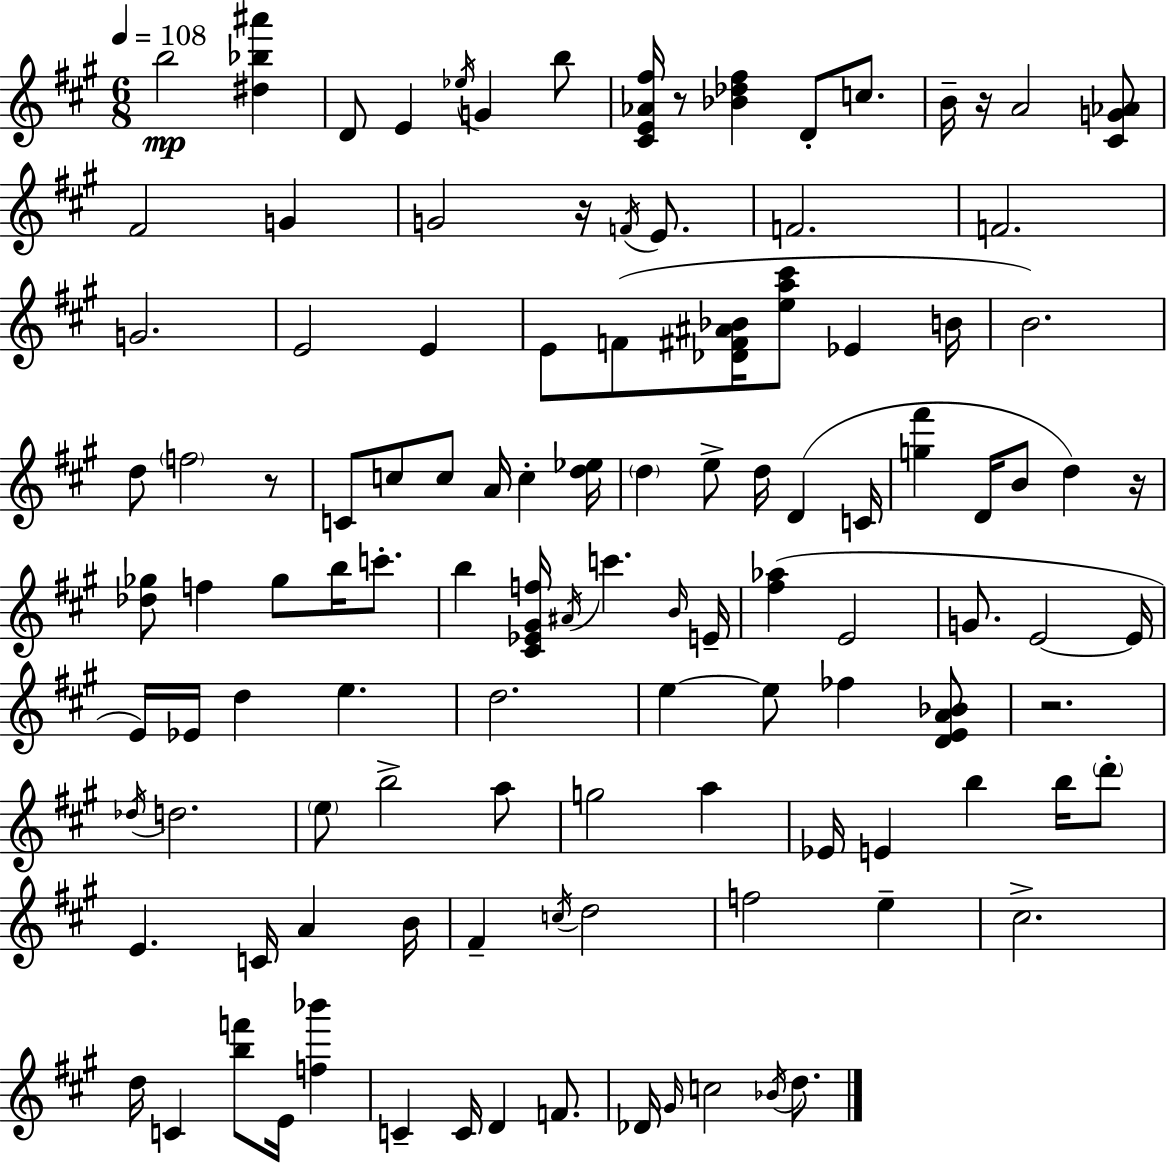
X:1
T:
M:6/8
L:1/8
Q:1/4=108
K:A
!mp!b4 [^d_b^a']2 | D E2 {/_e/2} =G2 b | [CE_Af]/2 z [_B_df]2 .=D =c3/2 | !tenuto!B/2 z/2 A4 [C=G_A] |
F4 =G2 | =G4 z/2 {/=F/2} E3/2 | =F6 | =F6 |
=G6 | E4 E2 | E (=F [_D^F^A_B]/2 [e=ac'] _E2 =B/2 | B6) |
d =f4 z | =C =c =c A/2 .=c2 [d_e]/2 | d2 !accent!e d/2 (D2 =C/2 | [=gf']2 D/2 B d2) z/2 |
[_d_g] =f2 _g b/2 .=c'3/2 | b2 [C_EG=f]/2 {/^A/2} =c'3 {B/2} !tenuto!=E/2 | ([f_a]2 E4 | =G3/2 E4- E/2 |
E/2) _E/2 d2 =e3 | d6 | e2- e _f2 [DEA_B] | z6 |
{/_d/2} =d6 | e !accent!b4 a | =g4 a2 | _E/2 =E2 b2 b/2 .d' |
E3 =C/2 A2 B/2 | !tenuto!F2 {/=c/2} d4 | =f4 !tenuto!e2 | !accent!c6 |
d/2 =C2 [b=f'] E/2 [=f_b']2 | !tenuto!=C2 =C/2 D2 =F3/2 | _D/2 {G/2} =c4 {/_B/2} =d3/2 |]